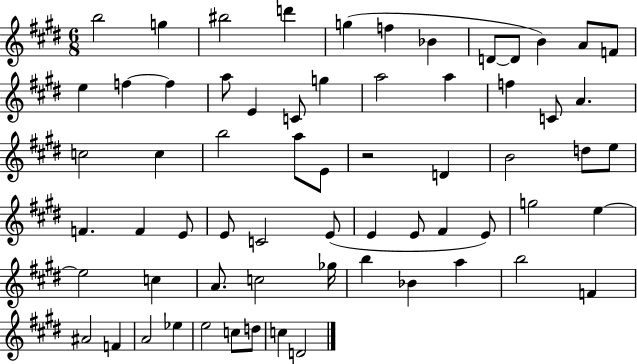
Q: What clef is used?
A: treble